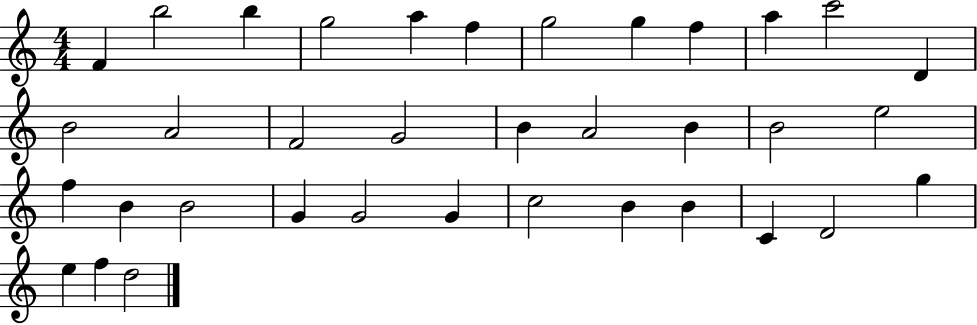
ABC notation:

X:1
T:
M:4/4
L:1/8
K:C
F2 b4 b2 | g4 a2 f2 | g4 g2 f2 | a2 c'4 D2 |
B4 A4 | F4 G4 | B2 A4 B2 | B4 e4 |
f2 B2 B4 | G2 G4 G2 | c4 B2 B2 | C2 D4 g2 |
e2 f2 d4 |]